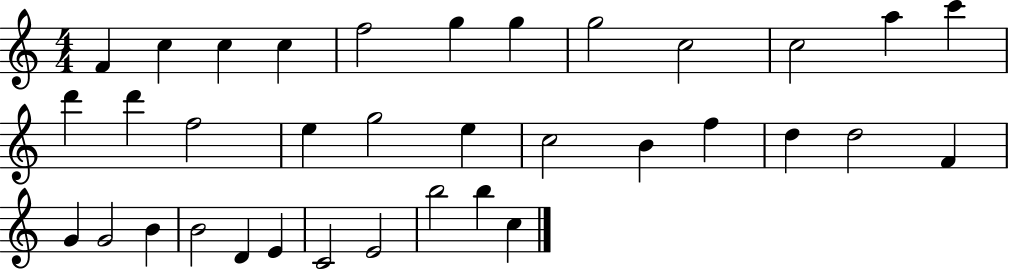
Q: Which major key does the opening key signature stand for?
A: C major